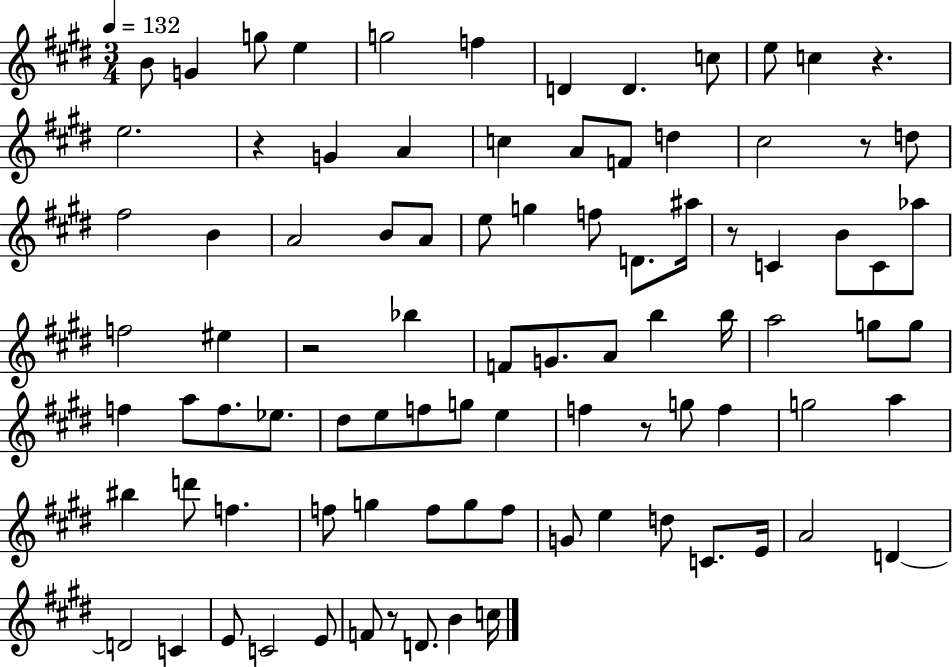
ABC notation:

X:1
T:
M:3/4
L:1/8
Q:1/4=132
K:E
B =G2 =g e2 | =g4 =f2 | =D2 =D3 =c | e =c2 z3 |
e6 | z2 =G2 A2 | =c2 A =F =d2 | c4 z =d |
f4 B2 | A4 B A | e =g2 =f =D3/2 ^a/2 | z =C2 B =C _a |
=f4 ^e2 | z4 _b2 | =F =G3/2 A b2 b/2 | a4 =g =g |
=f2 a =f3/2 _e3/2 | d e =f =g e2 | =f2 z =g =f2 | =g4 a2 |
^b2 =d' =f3 | =f =g2 =f =g =f | =G e2 =d =C3/2 E/2 | A4 =D2- |
=D4 =C2 | E =C4 E | =F z =D3/2 B2 =c/2 |]